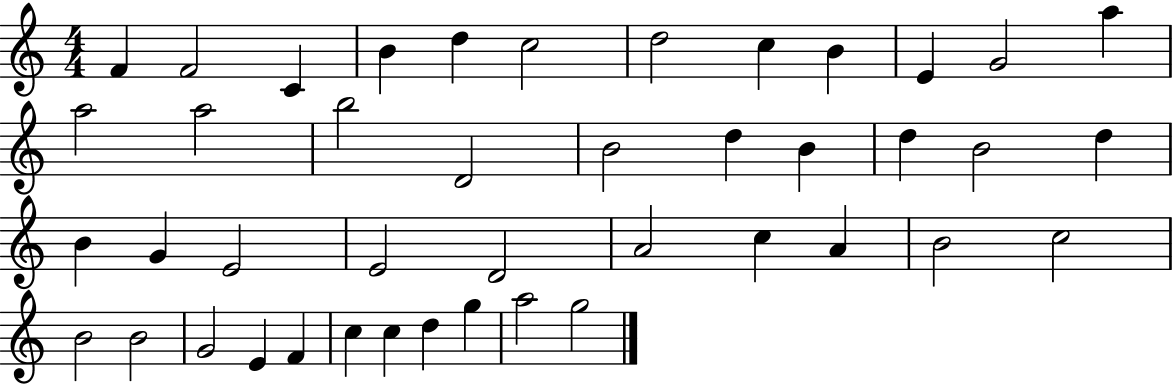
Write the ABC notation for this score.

X:1
T:
M:4/4
L:1/8
K:C
F2 F4 C2 | B2 d2 c4 | d4 c2 B2 | E2 G4 a2 |
a4 a4 | b4 D4 | B4 d2 B2 | d2 B4 d2 |
B2 G2 E4 | E4 D4 | A4 c2 A2 | B4 c4 |
B4 B4 | G4 E2 F2 | c2 c2 d2 g2 | a4 g4 |]